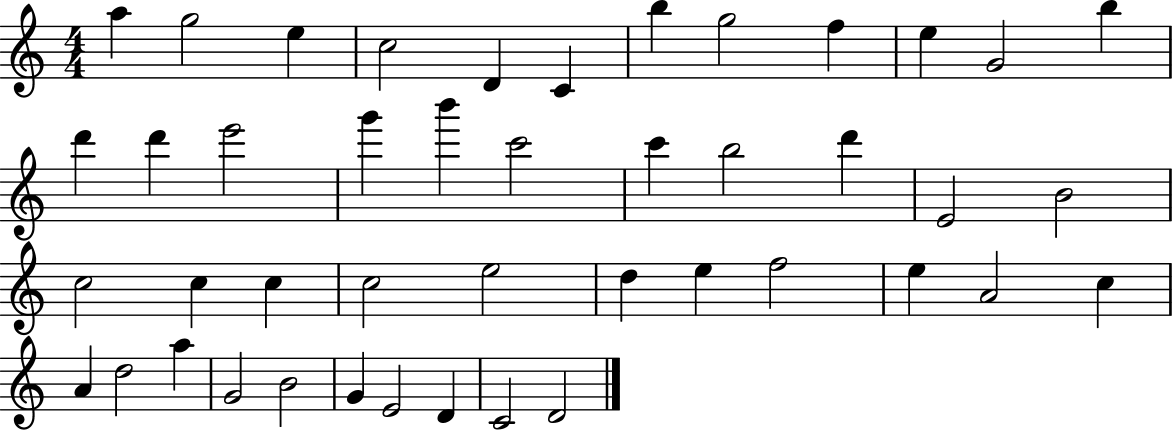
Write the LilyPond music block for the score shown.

{
  \clef treble
  \numericTimeSignature
  \time 4/4
  \key c \major
  a''4 g''2 e''4 | c''2 d'4 c'4 | b''4 g''2 f''4 | e''4 g'2 b''4 | \break d'''4 d'''4 e'''2 | g'''4 b'''4 c'''2 | c'''4 b''2 d'''4 | e'2 b'2 | \break c''2 c''4 c''4 | c''2 e''2 | d''4 e''4 f''2 | e''4 a'2 c''4 | \break a'4 d''2 a''4 | g'2 b'2 | g'4 e'2 d'4 | c'2 d'2 | \break \bar "|."
}